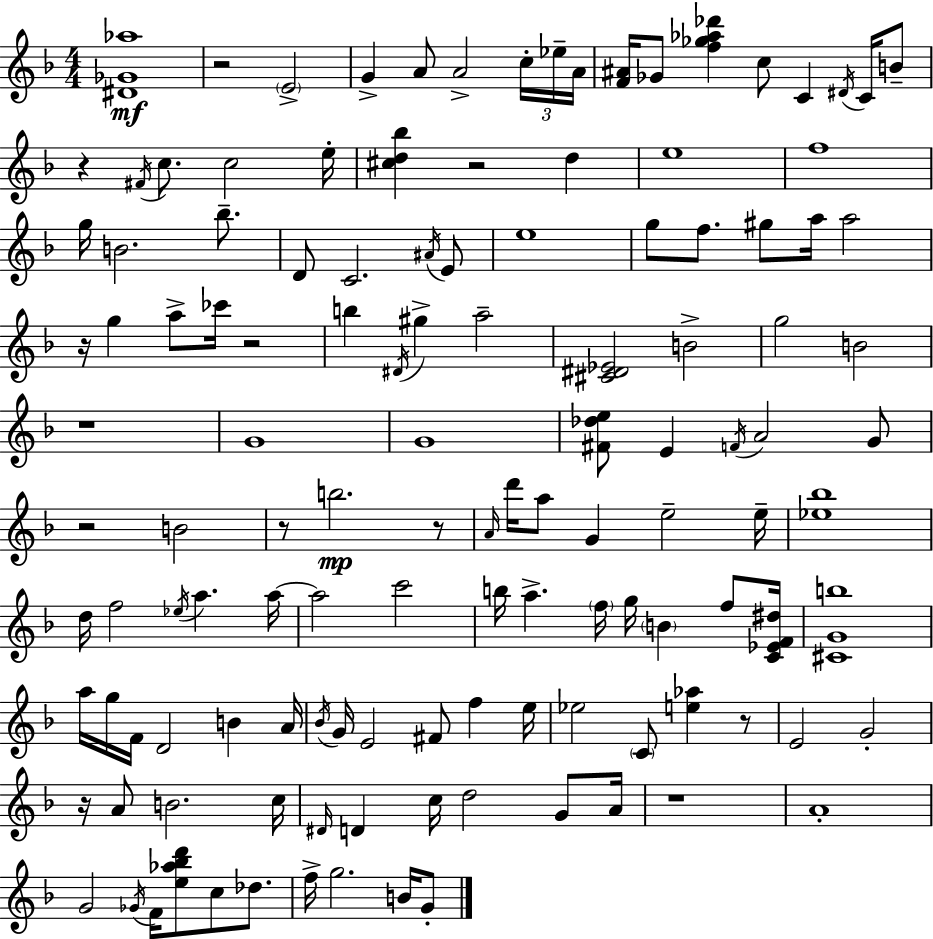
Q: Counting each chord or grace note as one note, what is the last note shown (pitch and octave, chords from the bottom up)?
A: G4